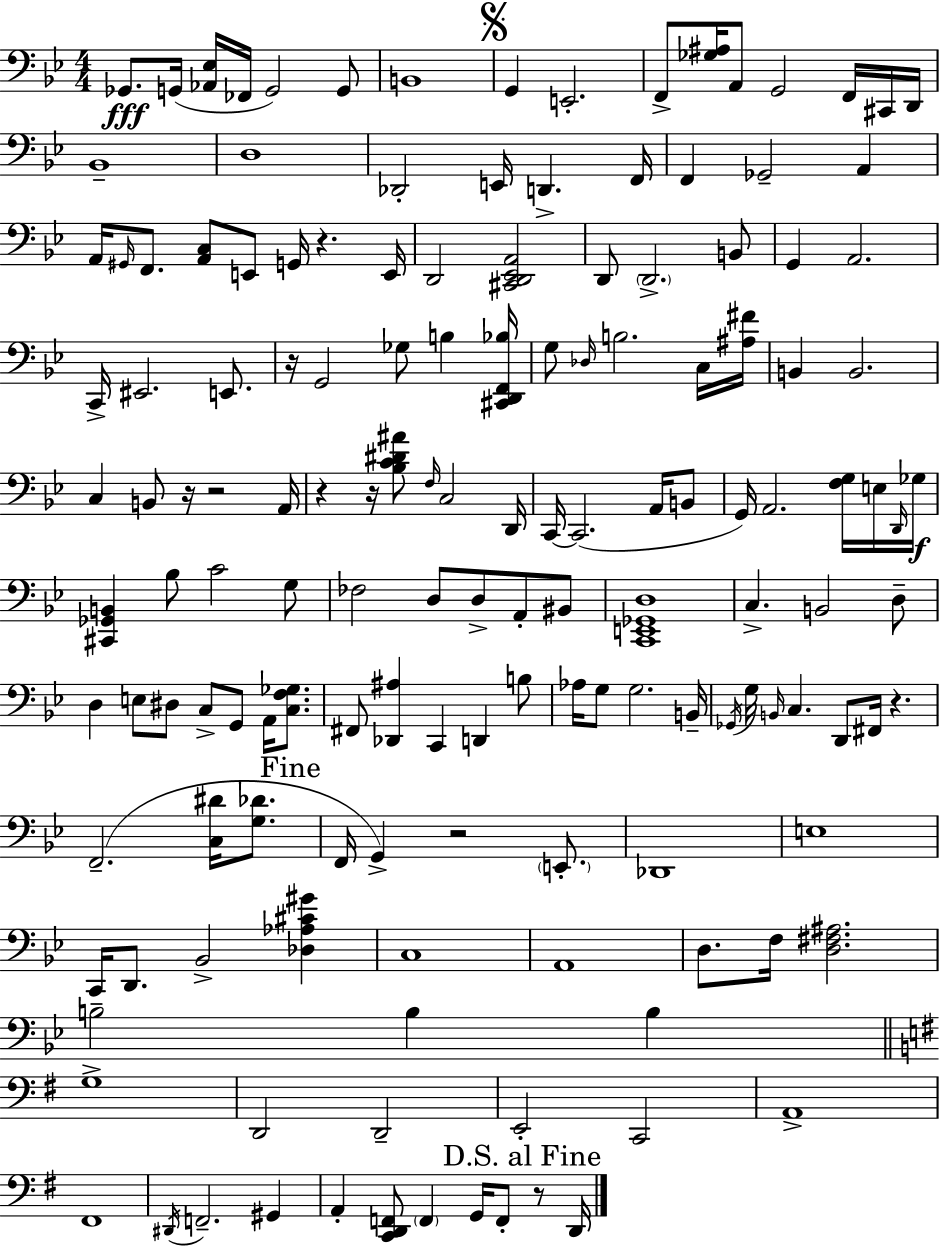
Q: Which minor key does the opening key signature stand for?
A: G minor